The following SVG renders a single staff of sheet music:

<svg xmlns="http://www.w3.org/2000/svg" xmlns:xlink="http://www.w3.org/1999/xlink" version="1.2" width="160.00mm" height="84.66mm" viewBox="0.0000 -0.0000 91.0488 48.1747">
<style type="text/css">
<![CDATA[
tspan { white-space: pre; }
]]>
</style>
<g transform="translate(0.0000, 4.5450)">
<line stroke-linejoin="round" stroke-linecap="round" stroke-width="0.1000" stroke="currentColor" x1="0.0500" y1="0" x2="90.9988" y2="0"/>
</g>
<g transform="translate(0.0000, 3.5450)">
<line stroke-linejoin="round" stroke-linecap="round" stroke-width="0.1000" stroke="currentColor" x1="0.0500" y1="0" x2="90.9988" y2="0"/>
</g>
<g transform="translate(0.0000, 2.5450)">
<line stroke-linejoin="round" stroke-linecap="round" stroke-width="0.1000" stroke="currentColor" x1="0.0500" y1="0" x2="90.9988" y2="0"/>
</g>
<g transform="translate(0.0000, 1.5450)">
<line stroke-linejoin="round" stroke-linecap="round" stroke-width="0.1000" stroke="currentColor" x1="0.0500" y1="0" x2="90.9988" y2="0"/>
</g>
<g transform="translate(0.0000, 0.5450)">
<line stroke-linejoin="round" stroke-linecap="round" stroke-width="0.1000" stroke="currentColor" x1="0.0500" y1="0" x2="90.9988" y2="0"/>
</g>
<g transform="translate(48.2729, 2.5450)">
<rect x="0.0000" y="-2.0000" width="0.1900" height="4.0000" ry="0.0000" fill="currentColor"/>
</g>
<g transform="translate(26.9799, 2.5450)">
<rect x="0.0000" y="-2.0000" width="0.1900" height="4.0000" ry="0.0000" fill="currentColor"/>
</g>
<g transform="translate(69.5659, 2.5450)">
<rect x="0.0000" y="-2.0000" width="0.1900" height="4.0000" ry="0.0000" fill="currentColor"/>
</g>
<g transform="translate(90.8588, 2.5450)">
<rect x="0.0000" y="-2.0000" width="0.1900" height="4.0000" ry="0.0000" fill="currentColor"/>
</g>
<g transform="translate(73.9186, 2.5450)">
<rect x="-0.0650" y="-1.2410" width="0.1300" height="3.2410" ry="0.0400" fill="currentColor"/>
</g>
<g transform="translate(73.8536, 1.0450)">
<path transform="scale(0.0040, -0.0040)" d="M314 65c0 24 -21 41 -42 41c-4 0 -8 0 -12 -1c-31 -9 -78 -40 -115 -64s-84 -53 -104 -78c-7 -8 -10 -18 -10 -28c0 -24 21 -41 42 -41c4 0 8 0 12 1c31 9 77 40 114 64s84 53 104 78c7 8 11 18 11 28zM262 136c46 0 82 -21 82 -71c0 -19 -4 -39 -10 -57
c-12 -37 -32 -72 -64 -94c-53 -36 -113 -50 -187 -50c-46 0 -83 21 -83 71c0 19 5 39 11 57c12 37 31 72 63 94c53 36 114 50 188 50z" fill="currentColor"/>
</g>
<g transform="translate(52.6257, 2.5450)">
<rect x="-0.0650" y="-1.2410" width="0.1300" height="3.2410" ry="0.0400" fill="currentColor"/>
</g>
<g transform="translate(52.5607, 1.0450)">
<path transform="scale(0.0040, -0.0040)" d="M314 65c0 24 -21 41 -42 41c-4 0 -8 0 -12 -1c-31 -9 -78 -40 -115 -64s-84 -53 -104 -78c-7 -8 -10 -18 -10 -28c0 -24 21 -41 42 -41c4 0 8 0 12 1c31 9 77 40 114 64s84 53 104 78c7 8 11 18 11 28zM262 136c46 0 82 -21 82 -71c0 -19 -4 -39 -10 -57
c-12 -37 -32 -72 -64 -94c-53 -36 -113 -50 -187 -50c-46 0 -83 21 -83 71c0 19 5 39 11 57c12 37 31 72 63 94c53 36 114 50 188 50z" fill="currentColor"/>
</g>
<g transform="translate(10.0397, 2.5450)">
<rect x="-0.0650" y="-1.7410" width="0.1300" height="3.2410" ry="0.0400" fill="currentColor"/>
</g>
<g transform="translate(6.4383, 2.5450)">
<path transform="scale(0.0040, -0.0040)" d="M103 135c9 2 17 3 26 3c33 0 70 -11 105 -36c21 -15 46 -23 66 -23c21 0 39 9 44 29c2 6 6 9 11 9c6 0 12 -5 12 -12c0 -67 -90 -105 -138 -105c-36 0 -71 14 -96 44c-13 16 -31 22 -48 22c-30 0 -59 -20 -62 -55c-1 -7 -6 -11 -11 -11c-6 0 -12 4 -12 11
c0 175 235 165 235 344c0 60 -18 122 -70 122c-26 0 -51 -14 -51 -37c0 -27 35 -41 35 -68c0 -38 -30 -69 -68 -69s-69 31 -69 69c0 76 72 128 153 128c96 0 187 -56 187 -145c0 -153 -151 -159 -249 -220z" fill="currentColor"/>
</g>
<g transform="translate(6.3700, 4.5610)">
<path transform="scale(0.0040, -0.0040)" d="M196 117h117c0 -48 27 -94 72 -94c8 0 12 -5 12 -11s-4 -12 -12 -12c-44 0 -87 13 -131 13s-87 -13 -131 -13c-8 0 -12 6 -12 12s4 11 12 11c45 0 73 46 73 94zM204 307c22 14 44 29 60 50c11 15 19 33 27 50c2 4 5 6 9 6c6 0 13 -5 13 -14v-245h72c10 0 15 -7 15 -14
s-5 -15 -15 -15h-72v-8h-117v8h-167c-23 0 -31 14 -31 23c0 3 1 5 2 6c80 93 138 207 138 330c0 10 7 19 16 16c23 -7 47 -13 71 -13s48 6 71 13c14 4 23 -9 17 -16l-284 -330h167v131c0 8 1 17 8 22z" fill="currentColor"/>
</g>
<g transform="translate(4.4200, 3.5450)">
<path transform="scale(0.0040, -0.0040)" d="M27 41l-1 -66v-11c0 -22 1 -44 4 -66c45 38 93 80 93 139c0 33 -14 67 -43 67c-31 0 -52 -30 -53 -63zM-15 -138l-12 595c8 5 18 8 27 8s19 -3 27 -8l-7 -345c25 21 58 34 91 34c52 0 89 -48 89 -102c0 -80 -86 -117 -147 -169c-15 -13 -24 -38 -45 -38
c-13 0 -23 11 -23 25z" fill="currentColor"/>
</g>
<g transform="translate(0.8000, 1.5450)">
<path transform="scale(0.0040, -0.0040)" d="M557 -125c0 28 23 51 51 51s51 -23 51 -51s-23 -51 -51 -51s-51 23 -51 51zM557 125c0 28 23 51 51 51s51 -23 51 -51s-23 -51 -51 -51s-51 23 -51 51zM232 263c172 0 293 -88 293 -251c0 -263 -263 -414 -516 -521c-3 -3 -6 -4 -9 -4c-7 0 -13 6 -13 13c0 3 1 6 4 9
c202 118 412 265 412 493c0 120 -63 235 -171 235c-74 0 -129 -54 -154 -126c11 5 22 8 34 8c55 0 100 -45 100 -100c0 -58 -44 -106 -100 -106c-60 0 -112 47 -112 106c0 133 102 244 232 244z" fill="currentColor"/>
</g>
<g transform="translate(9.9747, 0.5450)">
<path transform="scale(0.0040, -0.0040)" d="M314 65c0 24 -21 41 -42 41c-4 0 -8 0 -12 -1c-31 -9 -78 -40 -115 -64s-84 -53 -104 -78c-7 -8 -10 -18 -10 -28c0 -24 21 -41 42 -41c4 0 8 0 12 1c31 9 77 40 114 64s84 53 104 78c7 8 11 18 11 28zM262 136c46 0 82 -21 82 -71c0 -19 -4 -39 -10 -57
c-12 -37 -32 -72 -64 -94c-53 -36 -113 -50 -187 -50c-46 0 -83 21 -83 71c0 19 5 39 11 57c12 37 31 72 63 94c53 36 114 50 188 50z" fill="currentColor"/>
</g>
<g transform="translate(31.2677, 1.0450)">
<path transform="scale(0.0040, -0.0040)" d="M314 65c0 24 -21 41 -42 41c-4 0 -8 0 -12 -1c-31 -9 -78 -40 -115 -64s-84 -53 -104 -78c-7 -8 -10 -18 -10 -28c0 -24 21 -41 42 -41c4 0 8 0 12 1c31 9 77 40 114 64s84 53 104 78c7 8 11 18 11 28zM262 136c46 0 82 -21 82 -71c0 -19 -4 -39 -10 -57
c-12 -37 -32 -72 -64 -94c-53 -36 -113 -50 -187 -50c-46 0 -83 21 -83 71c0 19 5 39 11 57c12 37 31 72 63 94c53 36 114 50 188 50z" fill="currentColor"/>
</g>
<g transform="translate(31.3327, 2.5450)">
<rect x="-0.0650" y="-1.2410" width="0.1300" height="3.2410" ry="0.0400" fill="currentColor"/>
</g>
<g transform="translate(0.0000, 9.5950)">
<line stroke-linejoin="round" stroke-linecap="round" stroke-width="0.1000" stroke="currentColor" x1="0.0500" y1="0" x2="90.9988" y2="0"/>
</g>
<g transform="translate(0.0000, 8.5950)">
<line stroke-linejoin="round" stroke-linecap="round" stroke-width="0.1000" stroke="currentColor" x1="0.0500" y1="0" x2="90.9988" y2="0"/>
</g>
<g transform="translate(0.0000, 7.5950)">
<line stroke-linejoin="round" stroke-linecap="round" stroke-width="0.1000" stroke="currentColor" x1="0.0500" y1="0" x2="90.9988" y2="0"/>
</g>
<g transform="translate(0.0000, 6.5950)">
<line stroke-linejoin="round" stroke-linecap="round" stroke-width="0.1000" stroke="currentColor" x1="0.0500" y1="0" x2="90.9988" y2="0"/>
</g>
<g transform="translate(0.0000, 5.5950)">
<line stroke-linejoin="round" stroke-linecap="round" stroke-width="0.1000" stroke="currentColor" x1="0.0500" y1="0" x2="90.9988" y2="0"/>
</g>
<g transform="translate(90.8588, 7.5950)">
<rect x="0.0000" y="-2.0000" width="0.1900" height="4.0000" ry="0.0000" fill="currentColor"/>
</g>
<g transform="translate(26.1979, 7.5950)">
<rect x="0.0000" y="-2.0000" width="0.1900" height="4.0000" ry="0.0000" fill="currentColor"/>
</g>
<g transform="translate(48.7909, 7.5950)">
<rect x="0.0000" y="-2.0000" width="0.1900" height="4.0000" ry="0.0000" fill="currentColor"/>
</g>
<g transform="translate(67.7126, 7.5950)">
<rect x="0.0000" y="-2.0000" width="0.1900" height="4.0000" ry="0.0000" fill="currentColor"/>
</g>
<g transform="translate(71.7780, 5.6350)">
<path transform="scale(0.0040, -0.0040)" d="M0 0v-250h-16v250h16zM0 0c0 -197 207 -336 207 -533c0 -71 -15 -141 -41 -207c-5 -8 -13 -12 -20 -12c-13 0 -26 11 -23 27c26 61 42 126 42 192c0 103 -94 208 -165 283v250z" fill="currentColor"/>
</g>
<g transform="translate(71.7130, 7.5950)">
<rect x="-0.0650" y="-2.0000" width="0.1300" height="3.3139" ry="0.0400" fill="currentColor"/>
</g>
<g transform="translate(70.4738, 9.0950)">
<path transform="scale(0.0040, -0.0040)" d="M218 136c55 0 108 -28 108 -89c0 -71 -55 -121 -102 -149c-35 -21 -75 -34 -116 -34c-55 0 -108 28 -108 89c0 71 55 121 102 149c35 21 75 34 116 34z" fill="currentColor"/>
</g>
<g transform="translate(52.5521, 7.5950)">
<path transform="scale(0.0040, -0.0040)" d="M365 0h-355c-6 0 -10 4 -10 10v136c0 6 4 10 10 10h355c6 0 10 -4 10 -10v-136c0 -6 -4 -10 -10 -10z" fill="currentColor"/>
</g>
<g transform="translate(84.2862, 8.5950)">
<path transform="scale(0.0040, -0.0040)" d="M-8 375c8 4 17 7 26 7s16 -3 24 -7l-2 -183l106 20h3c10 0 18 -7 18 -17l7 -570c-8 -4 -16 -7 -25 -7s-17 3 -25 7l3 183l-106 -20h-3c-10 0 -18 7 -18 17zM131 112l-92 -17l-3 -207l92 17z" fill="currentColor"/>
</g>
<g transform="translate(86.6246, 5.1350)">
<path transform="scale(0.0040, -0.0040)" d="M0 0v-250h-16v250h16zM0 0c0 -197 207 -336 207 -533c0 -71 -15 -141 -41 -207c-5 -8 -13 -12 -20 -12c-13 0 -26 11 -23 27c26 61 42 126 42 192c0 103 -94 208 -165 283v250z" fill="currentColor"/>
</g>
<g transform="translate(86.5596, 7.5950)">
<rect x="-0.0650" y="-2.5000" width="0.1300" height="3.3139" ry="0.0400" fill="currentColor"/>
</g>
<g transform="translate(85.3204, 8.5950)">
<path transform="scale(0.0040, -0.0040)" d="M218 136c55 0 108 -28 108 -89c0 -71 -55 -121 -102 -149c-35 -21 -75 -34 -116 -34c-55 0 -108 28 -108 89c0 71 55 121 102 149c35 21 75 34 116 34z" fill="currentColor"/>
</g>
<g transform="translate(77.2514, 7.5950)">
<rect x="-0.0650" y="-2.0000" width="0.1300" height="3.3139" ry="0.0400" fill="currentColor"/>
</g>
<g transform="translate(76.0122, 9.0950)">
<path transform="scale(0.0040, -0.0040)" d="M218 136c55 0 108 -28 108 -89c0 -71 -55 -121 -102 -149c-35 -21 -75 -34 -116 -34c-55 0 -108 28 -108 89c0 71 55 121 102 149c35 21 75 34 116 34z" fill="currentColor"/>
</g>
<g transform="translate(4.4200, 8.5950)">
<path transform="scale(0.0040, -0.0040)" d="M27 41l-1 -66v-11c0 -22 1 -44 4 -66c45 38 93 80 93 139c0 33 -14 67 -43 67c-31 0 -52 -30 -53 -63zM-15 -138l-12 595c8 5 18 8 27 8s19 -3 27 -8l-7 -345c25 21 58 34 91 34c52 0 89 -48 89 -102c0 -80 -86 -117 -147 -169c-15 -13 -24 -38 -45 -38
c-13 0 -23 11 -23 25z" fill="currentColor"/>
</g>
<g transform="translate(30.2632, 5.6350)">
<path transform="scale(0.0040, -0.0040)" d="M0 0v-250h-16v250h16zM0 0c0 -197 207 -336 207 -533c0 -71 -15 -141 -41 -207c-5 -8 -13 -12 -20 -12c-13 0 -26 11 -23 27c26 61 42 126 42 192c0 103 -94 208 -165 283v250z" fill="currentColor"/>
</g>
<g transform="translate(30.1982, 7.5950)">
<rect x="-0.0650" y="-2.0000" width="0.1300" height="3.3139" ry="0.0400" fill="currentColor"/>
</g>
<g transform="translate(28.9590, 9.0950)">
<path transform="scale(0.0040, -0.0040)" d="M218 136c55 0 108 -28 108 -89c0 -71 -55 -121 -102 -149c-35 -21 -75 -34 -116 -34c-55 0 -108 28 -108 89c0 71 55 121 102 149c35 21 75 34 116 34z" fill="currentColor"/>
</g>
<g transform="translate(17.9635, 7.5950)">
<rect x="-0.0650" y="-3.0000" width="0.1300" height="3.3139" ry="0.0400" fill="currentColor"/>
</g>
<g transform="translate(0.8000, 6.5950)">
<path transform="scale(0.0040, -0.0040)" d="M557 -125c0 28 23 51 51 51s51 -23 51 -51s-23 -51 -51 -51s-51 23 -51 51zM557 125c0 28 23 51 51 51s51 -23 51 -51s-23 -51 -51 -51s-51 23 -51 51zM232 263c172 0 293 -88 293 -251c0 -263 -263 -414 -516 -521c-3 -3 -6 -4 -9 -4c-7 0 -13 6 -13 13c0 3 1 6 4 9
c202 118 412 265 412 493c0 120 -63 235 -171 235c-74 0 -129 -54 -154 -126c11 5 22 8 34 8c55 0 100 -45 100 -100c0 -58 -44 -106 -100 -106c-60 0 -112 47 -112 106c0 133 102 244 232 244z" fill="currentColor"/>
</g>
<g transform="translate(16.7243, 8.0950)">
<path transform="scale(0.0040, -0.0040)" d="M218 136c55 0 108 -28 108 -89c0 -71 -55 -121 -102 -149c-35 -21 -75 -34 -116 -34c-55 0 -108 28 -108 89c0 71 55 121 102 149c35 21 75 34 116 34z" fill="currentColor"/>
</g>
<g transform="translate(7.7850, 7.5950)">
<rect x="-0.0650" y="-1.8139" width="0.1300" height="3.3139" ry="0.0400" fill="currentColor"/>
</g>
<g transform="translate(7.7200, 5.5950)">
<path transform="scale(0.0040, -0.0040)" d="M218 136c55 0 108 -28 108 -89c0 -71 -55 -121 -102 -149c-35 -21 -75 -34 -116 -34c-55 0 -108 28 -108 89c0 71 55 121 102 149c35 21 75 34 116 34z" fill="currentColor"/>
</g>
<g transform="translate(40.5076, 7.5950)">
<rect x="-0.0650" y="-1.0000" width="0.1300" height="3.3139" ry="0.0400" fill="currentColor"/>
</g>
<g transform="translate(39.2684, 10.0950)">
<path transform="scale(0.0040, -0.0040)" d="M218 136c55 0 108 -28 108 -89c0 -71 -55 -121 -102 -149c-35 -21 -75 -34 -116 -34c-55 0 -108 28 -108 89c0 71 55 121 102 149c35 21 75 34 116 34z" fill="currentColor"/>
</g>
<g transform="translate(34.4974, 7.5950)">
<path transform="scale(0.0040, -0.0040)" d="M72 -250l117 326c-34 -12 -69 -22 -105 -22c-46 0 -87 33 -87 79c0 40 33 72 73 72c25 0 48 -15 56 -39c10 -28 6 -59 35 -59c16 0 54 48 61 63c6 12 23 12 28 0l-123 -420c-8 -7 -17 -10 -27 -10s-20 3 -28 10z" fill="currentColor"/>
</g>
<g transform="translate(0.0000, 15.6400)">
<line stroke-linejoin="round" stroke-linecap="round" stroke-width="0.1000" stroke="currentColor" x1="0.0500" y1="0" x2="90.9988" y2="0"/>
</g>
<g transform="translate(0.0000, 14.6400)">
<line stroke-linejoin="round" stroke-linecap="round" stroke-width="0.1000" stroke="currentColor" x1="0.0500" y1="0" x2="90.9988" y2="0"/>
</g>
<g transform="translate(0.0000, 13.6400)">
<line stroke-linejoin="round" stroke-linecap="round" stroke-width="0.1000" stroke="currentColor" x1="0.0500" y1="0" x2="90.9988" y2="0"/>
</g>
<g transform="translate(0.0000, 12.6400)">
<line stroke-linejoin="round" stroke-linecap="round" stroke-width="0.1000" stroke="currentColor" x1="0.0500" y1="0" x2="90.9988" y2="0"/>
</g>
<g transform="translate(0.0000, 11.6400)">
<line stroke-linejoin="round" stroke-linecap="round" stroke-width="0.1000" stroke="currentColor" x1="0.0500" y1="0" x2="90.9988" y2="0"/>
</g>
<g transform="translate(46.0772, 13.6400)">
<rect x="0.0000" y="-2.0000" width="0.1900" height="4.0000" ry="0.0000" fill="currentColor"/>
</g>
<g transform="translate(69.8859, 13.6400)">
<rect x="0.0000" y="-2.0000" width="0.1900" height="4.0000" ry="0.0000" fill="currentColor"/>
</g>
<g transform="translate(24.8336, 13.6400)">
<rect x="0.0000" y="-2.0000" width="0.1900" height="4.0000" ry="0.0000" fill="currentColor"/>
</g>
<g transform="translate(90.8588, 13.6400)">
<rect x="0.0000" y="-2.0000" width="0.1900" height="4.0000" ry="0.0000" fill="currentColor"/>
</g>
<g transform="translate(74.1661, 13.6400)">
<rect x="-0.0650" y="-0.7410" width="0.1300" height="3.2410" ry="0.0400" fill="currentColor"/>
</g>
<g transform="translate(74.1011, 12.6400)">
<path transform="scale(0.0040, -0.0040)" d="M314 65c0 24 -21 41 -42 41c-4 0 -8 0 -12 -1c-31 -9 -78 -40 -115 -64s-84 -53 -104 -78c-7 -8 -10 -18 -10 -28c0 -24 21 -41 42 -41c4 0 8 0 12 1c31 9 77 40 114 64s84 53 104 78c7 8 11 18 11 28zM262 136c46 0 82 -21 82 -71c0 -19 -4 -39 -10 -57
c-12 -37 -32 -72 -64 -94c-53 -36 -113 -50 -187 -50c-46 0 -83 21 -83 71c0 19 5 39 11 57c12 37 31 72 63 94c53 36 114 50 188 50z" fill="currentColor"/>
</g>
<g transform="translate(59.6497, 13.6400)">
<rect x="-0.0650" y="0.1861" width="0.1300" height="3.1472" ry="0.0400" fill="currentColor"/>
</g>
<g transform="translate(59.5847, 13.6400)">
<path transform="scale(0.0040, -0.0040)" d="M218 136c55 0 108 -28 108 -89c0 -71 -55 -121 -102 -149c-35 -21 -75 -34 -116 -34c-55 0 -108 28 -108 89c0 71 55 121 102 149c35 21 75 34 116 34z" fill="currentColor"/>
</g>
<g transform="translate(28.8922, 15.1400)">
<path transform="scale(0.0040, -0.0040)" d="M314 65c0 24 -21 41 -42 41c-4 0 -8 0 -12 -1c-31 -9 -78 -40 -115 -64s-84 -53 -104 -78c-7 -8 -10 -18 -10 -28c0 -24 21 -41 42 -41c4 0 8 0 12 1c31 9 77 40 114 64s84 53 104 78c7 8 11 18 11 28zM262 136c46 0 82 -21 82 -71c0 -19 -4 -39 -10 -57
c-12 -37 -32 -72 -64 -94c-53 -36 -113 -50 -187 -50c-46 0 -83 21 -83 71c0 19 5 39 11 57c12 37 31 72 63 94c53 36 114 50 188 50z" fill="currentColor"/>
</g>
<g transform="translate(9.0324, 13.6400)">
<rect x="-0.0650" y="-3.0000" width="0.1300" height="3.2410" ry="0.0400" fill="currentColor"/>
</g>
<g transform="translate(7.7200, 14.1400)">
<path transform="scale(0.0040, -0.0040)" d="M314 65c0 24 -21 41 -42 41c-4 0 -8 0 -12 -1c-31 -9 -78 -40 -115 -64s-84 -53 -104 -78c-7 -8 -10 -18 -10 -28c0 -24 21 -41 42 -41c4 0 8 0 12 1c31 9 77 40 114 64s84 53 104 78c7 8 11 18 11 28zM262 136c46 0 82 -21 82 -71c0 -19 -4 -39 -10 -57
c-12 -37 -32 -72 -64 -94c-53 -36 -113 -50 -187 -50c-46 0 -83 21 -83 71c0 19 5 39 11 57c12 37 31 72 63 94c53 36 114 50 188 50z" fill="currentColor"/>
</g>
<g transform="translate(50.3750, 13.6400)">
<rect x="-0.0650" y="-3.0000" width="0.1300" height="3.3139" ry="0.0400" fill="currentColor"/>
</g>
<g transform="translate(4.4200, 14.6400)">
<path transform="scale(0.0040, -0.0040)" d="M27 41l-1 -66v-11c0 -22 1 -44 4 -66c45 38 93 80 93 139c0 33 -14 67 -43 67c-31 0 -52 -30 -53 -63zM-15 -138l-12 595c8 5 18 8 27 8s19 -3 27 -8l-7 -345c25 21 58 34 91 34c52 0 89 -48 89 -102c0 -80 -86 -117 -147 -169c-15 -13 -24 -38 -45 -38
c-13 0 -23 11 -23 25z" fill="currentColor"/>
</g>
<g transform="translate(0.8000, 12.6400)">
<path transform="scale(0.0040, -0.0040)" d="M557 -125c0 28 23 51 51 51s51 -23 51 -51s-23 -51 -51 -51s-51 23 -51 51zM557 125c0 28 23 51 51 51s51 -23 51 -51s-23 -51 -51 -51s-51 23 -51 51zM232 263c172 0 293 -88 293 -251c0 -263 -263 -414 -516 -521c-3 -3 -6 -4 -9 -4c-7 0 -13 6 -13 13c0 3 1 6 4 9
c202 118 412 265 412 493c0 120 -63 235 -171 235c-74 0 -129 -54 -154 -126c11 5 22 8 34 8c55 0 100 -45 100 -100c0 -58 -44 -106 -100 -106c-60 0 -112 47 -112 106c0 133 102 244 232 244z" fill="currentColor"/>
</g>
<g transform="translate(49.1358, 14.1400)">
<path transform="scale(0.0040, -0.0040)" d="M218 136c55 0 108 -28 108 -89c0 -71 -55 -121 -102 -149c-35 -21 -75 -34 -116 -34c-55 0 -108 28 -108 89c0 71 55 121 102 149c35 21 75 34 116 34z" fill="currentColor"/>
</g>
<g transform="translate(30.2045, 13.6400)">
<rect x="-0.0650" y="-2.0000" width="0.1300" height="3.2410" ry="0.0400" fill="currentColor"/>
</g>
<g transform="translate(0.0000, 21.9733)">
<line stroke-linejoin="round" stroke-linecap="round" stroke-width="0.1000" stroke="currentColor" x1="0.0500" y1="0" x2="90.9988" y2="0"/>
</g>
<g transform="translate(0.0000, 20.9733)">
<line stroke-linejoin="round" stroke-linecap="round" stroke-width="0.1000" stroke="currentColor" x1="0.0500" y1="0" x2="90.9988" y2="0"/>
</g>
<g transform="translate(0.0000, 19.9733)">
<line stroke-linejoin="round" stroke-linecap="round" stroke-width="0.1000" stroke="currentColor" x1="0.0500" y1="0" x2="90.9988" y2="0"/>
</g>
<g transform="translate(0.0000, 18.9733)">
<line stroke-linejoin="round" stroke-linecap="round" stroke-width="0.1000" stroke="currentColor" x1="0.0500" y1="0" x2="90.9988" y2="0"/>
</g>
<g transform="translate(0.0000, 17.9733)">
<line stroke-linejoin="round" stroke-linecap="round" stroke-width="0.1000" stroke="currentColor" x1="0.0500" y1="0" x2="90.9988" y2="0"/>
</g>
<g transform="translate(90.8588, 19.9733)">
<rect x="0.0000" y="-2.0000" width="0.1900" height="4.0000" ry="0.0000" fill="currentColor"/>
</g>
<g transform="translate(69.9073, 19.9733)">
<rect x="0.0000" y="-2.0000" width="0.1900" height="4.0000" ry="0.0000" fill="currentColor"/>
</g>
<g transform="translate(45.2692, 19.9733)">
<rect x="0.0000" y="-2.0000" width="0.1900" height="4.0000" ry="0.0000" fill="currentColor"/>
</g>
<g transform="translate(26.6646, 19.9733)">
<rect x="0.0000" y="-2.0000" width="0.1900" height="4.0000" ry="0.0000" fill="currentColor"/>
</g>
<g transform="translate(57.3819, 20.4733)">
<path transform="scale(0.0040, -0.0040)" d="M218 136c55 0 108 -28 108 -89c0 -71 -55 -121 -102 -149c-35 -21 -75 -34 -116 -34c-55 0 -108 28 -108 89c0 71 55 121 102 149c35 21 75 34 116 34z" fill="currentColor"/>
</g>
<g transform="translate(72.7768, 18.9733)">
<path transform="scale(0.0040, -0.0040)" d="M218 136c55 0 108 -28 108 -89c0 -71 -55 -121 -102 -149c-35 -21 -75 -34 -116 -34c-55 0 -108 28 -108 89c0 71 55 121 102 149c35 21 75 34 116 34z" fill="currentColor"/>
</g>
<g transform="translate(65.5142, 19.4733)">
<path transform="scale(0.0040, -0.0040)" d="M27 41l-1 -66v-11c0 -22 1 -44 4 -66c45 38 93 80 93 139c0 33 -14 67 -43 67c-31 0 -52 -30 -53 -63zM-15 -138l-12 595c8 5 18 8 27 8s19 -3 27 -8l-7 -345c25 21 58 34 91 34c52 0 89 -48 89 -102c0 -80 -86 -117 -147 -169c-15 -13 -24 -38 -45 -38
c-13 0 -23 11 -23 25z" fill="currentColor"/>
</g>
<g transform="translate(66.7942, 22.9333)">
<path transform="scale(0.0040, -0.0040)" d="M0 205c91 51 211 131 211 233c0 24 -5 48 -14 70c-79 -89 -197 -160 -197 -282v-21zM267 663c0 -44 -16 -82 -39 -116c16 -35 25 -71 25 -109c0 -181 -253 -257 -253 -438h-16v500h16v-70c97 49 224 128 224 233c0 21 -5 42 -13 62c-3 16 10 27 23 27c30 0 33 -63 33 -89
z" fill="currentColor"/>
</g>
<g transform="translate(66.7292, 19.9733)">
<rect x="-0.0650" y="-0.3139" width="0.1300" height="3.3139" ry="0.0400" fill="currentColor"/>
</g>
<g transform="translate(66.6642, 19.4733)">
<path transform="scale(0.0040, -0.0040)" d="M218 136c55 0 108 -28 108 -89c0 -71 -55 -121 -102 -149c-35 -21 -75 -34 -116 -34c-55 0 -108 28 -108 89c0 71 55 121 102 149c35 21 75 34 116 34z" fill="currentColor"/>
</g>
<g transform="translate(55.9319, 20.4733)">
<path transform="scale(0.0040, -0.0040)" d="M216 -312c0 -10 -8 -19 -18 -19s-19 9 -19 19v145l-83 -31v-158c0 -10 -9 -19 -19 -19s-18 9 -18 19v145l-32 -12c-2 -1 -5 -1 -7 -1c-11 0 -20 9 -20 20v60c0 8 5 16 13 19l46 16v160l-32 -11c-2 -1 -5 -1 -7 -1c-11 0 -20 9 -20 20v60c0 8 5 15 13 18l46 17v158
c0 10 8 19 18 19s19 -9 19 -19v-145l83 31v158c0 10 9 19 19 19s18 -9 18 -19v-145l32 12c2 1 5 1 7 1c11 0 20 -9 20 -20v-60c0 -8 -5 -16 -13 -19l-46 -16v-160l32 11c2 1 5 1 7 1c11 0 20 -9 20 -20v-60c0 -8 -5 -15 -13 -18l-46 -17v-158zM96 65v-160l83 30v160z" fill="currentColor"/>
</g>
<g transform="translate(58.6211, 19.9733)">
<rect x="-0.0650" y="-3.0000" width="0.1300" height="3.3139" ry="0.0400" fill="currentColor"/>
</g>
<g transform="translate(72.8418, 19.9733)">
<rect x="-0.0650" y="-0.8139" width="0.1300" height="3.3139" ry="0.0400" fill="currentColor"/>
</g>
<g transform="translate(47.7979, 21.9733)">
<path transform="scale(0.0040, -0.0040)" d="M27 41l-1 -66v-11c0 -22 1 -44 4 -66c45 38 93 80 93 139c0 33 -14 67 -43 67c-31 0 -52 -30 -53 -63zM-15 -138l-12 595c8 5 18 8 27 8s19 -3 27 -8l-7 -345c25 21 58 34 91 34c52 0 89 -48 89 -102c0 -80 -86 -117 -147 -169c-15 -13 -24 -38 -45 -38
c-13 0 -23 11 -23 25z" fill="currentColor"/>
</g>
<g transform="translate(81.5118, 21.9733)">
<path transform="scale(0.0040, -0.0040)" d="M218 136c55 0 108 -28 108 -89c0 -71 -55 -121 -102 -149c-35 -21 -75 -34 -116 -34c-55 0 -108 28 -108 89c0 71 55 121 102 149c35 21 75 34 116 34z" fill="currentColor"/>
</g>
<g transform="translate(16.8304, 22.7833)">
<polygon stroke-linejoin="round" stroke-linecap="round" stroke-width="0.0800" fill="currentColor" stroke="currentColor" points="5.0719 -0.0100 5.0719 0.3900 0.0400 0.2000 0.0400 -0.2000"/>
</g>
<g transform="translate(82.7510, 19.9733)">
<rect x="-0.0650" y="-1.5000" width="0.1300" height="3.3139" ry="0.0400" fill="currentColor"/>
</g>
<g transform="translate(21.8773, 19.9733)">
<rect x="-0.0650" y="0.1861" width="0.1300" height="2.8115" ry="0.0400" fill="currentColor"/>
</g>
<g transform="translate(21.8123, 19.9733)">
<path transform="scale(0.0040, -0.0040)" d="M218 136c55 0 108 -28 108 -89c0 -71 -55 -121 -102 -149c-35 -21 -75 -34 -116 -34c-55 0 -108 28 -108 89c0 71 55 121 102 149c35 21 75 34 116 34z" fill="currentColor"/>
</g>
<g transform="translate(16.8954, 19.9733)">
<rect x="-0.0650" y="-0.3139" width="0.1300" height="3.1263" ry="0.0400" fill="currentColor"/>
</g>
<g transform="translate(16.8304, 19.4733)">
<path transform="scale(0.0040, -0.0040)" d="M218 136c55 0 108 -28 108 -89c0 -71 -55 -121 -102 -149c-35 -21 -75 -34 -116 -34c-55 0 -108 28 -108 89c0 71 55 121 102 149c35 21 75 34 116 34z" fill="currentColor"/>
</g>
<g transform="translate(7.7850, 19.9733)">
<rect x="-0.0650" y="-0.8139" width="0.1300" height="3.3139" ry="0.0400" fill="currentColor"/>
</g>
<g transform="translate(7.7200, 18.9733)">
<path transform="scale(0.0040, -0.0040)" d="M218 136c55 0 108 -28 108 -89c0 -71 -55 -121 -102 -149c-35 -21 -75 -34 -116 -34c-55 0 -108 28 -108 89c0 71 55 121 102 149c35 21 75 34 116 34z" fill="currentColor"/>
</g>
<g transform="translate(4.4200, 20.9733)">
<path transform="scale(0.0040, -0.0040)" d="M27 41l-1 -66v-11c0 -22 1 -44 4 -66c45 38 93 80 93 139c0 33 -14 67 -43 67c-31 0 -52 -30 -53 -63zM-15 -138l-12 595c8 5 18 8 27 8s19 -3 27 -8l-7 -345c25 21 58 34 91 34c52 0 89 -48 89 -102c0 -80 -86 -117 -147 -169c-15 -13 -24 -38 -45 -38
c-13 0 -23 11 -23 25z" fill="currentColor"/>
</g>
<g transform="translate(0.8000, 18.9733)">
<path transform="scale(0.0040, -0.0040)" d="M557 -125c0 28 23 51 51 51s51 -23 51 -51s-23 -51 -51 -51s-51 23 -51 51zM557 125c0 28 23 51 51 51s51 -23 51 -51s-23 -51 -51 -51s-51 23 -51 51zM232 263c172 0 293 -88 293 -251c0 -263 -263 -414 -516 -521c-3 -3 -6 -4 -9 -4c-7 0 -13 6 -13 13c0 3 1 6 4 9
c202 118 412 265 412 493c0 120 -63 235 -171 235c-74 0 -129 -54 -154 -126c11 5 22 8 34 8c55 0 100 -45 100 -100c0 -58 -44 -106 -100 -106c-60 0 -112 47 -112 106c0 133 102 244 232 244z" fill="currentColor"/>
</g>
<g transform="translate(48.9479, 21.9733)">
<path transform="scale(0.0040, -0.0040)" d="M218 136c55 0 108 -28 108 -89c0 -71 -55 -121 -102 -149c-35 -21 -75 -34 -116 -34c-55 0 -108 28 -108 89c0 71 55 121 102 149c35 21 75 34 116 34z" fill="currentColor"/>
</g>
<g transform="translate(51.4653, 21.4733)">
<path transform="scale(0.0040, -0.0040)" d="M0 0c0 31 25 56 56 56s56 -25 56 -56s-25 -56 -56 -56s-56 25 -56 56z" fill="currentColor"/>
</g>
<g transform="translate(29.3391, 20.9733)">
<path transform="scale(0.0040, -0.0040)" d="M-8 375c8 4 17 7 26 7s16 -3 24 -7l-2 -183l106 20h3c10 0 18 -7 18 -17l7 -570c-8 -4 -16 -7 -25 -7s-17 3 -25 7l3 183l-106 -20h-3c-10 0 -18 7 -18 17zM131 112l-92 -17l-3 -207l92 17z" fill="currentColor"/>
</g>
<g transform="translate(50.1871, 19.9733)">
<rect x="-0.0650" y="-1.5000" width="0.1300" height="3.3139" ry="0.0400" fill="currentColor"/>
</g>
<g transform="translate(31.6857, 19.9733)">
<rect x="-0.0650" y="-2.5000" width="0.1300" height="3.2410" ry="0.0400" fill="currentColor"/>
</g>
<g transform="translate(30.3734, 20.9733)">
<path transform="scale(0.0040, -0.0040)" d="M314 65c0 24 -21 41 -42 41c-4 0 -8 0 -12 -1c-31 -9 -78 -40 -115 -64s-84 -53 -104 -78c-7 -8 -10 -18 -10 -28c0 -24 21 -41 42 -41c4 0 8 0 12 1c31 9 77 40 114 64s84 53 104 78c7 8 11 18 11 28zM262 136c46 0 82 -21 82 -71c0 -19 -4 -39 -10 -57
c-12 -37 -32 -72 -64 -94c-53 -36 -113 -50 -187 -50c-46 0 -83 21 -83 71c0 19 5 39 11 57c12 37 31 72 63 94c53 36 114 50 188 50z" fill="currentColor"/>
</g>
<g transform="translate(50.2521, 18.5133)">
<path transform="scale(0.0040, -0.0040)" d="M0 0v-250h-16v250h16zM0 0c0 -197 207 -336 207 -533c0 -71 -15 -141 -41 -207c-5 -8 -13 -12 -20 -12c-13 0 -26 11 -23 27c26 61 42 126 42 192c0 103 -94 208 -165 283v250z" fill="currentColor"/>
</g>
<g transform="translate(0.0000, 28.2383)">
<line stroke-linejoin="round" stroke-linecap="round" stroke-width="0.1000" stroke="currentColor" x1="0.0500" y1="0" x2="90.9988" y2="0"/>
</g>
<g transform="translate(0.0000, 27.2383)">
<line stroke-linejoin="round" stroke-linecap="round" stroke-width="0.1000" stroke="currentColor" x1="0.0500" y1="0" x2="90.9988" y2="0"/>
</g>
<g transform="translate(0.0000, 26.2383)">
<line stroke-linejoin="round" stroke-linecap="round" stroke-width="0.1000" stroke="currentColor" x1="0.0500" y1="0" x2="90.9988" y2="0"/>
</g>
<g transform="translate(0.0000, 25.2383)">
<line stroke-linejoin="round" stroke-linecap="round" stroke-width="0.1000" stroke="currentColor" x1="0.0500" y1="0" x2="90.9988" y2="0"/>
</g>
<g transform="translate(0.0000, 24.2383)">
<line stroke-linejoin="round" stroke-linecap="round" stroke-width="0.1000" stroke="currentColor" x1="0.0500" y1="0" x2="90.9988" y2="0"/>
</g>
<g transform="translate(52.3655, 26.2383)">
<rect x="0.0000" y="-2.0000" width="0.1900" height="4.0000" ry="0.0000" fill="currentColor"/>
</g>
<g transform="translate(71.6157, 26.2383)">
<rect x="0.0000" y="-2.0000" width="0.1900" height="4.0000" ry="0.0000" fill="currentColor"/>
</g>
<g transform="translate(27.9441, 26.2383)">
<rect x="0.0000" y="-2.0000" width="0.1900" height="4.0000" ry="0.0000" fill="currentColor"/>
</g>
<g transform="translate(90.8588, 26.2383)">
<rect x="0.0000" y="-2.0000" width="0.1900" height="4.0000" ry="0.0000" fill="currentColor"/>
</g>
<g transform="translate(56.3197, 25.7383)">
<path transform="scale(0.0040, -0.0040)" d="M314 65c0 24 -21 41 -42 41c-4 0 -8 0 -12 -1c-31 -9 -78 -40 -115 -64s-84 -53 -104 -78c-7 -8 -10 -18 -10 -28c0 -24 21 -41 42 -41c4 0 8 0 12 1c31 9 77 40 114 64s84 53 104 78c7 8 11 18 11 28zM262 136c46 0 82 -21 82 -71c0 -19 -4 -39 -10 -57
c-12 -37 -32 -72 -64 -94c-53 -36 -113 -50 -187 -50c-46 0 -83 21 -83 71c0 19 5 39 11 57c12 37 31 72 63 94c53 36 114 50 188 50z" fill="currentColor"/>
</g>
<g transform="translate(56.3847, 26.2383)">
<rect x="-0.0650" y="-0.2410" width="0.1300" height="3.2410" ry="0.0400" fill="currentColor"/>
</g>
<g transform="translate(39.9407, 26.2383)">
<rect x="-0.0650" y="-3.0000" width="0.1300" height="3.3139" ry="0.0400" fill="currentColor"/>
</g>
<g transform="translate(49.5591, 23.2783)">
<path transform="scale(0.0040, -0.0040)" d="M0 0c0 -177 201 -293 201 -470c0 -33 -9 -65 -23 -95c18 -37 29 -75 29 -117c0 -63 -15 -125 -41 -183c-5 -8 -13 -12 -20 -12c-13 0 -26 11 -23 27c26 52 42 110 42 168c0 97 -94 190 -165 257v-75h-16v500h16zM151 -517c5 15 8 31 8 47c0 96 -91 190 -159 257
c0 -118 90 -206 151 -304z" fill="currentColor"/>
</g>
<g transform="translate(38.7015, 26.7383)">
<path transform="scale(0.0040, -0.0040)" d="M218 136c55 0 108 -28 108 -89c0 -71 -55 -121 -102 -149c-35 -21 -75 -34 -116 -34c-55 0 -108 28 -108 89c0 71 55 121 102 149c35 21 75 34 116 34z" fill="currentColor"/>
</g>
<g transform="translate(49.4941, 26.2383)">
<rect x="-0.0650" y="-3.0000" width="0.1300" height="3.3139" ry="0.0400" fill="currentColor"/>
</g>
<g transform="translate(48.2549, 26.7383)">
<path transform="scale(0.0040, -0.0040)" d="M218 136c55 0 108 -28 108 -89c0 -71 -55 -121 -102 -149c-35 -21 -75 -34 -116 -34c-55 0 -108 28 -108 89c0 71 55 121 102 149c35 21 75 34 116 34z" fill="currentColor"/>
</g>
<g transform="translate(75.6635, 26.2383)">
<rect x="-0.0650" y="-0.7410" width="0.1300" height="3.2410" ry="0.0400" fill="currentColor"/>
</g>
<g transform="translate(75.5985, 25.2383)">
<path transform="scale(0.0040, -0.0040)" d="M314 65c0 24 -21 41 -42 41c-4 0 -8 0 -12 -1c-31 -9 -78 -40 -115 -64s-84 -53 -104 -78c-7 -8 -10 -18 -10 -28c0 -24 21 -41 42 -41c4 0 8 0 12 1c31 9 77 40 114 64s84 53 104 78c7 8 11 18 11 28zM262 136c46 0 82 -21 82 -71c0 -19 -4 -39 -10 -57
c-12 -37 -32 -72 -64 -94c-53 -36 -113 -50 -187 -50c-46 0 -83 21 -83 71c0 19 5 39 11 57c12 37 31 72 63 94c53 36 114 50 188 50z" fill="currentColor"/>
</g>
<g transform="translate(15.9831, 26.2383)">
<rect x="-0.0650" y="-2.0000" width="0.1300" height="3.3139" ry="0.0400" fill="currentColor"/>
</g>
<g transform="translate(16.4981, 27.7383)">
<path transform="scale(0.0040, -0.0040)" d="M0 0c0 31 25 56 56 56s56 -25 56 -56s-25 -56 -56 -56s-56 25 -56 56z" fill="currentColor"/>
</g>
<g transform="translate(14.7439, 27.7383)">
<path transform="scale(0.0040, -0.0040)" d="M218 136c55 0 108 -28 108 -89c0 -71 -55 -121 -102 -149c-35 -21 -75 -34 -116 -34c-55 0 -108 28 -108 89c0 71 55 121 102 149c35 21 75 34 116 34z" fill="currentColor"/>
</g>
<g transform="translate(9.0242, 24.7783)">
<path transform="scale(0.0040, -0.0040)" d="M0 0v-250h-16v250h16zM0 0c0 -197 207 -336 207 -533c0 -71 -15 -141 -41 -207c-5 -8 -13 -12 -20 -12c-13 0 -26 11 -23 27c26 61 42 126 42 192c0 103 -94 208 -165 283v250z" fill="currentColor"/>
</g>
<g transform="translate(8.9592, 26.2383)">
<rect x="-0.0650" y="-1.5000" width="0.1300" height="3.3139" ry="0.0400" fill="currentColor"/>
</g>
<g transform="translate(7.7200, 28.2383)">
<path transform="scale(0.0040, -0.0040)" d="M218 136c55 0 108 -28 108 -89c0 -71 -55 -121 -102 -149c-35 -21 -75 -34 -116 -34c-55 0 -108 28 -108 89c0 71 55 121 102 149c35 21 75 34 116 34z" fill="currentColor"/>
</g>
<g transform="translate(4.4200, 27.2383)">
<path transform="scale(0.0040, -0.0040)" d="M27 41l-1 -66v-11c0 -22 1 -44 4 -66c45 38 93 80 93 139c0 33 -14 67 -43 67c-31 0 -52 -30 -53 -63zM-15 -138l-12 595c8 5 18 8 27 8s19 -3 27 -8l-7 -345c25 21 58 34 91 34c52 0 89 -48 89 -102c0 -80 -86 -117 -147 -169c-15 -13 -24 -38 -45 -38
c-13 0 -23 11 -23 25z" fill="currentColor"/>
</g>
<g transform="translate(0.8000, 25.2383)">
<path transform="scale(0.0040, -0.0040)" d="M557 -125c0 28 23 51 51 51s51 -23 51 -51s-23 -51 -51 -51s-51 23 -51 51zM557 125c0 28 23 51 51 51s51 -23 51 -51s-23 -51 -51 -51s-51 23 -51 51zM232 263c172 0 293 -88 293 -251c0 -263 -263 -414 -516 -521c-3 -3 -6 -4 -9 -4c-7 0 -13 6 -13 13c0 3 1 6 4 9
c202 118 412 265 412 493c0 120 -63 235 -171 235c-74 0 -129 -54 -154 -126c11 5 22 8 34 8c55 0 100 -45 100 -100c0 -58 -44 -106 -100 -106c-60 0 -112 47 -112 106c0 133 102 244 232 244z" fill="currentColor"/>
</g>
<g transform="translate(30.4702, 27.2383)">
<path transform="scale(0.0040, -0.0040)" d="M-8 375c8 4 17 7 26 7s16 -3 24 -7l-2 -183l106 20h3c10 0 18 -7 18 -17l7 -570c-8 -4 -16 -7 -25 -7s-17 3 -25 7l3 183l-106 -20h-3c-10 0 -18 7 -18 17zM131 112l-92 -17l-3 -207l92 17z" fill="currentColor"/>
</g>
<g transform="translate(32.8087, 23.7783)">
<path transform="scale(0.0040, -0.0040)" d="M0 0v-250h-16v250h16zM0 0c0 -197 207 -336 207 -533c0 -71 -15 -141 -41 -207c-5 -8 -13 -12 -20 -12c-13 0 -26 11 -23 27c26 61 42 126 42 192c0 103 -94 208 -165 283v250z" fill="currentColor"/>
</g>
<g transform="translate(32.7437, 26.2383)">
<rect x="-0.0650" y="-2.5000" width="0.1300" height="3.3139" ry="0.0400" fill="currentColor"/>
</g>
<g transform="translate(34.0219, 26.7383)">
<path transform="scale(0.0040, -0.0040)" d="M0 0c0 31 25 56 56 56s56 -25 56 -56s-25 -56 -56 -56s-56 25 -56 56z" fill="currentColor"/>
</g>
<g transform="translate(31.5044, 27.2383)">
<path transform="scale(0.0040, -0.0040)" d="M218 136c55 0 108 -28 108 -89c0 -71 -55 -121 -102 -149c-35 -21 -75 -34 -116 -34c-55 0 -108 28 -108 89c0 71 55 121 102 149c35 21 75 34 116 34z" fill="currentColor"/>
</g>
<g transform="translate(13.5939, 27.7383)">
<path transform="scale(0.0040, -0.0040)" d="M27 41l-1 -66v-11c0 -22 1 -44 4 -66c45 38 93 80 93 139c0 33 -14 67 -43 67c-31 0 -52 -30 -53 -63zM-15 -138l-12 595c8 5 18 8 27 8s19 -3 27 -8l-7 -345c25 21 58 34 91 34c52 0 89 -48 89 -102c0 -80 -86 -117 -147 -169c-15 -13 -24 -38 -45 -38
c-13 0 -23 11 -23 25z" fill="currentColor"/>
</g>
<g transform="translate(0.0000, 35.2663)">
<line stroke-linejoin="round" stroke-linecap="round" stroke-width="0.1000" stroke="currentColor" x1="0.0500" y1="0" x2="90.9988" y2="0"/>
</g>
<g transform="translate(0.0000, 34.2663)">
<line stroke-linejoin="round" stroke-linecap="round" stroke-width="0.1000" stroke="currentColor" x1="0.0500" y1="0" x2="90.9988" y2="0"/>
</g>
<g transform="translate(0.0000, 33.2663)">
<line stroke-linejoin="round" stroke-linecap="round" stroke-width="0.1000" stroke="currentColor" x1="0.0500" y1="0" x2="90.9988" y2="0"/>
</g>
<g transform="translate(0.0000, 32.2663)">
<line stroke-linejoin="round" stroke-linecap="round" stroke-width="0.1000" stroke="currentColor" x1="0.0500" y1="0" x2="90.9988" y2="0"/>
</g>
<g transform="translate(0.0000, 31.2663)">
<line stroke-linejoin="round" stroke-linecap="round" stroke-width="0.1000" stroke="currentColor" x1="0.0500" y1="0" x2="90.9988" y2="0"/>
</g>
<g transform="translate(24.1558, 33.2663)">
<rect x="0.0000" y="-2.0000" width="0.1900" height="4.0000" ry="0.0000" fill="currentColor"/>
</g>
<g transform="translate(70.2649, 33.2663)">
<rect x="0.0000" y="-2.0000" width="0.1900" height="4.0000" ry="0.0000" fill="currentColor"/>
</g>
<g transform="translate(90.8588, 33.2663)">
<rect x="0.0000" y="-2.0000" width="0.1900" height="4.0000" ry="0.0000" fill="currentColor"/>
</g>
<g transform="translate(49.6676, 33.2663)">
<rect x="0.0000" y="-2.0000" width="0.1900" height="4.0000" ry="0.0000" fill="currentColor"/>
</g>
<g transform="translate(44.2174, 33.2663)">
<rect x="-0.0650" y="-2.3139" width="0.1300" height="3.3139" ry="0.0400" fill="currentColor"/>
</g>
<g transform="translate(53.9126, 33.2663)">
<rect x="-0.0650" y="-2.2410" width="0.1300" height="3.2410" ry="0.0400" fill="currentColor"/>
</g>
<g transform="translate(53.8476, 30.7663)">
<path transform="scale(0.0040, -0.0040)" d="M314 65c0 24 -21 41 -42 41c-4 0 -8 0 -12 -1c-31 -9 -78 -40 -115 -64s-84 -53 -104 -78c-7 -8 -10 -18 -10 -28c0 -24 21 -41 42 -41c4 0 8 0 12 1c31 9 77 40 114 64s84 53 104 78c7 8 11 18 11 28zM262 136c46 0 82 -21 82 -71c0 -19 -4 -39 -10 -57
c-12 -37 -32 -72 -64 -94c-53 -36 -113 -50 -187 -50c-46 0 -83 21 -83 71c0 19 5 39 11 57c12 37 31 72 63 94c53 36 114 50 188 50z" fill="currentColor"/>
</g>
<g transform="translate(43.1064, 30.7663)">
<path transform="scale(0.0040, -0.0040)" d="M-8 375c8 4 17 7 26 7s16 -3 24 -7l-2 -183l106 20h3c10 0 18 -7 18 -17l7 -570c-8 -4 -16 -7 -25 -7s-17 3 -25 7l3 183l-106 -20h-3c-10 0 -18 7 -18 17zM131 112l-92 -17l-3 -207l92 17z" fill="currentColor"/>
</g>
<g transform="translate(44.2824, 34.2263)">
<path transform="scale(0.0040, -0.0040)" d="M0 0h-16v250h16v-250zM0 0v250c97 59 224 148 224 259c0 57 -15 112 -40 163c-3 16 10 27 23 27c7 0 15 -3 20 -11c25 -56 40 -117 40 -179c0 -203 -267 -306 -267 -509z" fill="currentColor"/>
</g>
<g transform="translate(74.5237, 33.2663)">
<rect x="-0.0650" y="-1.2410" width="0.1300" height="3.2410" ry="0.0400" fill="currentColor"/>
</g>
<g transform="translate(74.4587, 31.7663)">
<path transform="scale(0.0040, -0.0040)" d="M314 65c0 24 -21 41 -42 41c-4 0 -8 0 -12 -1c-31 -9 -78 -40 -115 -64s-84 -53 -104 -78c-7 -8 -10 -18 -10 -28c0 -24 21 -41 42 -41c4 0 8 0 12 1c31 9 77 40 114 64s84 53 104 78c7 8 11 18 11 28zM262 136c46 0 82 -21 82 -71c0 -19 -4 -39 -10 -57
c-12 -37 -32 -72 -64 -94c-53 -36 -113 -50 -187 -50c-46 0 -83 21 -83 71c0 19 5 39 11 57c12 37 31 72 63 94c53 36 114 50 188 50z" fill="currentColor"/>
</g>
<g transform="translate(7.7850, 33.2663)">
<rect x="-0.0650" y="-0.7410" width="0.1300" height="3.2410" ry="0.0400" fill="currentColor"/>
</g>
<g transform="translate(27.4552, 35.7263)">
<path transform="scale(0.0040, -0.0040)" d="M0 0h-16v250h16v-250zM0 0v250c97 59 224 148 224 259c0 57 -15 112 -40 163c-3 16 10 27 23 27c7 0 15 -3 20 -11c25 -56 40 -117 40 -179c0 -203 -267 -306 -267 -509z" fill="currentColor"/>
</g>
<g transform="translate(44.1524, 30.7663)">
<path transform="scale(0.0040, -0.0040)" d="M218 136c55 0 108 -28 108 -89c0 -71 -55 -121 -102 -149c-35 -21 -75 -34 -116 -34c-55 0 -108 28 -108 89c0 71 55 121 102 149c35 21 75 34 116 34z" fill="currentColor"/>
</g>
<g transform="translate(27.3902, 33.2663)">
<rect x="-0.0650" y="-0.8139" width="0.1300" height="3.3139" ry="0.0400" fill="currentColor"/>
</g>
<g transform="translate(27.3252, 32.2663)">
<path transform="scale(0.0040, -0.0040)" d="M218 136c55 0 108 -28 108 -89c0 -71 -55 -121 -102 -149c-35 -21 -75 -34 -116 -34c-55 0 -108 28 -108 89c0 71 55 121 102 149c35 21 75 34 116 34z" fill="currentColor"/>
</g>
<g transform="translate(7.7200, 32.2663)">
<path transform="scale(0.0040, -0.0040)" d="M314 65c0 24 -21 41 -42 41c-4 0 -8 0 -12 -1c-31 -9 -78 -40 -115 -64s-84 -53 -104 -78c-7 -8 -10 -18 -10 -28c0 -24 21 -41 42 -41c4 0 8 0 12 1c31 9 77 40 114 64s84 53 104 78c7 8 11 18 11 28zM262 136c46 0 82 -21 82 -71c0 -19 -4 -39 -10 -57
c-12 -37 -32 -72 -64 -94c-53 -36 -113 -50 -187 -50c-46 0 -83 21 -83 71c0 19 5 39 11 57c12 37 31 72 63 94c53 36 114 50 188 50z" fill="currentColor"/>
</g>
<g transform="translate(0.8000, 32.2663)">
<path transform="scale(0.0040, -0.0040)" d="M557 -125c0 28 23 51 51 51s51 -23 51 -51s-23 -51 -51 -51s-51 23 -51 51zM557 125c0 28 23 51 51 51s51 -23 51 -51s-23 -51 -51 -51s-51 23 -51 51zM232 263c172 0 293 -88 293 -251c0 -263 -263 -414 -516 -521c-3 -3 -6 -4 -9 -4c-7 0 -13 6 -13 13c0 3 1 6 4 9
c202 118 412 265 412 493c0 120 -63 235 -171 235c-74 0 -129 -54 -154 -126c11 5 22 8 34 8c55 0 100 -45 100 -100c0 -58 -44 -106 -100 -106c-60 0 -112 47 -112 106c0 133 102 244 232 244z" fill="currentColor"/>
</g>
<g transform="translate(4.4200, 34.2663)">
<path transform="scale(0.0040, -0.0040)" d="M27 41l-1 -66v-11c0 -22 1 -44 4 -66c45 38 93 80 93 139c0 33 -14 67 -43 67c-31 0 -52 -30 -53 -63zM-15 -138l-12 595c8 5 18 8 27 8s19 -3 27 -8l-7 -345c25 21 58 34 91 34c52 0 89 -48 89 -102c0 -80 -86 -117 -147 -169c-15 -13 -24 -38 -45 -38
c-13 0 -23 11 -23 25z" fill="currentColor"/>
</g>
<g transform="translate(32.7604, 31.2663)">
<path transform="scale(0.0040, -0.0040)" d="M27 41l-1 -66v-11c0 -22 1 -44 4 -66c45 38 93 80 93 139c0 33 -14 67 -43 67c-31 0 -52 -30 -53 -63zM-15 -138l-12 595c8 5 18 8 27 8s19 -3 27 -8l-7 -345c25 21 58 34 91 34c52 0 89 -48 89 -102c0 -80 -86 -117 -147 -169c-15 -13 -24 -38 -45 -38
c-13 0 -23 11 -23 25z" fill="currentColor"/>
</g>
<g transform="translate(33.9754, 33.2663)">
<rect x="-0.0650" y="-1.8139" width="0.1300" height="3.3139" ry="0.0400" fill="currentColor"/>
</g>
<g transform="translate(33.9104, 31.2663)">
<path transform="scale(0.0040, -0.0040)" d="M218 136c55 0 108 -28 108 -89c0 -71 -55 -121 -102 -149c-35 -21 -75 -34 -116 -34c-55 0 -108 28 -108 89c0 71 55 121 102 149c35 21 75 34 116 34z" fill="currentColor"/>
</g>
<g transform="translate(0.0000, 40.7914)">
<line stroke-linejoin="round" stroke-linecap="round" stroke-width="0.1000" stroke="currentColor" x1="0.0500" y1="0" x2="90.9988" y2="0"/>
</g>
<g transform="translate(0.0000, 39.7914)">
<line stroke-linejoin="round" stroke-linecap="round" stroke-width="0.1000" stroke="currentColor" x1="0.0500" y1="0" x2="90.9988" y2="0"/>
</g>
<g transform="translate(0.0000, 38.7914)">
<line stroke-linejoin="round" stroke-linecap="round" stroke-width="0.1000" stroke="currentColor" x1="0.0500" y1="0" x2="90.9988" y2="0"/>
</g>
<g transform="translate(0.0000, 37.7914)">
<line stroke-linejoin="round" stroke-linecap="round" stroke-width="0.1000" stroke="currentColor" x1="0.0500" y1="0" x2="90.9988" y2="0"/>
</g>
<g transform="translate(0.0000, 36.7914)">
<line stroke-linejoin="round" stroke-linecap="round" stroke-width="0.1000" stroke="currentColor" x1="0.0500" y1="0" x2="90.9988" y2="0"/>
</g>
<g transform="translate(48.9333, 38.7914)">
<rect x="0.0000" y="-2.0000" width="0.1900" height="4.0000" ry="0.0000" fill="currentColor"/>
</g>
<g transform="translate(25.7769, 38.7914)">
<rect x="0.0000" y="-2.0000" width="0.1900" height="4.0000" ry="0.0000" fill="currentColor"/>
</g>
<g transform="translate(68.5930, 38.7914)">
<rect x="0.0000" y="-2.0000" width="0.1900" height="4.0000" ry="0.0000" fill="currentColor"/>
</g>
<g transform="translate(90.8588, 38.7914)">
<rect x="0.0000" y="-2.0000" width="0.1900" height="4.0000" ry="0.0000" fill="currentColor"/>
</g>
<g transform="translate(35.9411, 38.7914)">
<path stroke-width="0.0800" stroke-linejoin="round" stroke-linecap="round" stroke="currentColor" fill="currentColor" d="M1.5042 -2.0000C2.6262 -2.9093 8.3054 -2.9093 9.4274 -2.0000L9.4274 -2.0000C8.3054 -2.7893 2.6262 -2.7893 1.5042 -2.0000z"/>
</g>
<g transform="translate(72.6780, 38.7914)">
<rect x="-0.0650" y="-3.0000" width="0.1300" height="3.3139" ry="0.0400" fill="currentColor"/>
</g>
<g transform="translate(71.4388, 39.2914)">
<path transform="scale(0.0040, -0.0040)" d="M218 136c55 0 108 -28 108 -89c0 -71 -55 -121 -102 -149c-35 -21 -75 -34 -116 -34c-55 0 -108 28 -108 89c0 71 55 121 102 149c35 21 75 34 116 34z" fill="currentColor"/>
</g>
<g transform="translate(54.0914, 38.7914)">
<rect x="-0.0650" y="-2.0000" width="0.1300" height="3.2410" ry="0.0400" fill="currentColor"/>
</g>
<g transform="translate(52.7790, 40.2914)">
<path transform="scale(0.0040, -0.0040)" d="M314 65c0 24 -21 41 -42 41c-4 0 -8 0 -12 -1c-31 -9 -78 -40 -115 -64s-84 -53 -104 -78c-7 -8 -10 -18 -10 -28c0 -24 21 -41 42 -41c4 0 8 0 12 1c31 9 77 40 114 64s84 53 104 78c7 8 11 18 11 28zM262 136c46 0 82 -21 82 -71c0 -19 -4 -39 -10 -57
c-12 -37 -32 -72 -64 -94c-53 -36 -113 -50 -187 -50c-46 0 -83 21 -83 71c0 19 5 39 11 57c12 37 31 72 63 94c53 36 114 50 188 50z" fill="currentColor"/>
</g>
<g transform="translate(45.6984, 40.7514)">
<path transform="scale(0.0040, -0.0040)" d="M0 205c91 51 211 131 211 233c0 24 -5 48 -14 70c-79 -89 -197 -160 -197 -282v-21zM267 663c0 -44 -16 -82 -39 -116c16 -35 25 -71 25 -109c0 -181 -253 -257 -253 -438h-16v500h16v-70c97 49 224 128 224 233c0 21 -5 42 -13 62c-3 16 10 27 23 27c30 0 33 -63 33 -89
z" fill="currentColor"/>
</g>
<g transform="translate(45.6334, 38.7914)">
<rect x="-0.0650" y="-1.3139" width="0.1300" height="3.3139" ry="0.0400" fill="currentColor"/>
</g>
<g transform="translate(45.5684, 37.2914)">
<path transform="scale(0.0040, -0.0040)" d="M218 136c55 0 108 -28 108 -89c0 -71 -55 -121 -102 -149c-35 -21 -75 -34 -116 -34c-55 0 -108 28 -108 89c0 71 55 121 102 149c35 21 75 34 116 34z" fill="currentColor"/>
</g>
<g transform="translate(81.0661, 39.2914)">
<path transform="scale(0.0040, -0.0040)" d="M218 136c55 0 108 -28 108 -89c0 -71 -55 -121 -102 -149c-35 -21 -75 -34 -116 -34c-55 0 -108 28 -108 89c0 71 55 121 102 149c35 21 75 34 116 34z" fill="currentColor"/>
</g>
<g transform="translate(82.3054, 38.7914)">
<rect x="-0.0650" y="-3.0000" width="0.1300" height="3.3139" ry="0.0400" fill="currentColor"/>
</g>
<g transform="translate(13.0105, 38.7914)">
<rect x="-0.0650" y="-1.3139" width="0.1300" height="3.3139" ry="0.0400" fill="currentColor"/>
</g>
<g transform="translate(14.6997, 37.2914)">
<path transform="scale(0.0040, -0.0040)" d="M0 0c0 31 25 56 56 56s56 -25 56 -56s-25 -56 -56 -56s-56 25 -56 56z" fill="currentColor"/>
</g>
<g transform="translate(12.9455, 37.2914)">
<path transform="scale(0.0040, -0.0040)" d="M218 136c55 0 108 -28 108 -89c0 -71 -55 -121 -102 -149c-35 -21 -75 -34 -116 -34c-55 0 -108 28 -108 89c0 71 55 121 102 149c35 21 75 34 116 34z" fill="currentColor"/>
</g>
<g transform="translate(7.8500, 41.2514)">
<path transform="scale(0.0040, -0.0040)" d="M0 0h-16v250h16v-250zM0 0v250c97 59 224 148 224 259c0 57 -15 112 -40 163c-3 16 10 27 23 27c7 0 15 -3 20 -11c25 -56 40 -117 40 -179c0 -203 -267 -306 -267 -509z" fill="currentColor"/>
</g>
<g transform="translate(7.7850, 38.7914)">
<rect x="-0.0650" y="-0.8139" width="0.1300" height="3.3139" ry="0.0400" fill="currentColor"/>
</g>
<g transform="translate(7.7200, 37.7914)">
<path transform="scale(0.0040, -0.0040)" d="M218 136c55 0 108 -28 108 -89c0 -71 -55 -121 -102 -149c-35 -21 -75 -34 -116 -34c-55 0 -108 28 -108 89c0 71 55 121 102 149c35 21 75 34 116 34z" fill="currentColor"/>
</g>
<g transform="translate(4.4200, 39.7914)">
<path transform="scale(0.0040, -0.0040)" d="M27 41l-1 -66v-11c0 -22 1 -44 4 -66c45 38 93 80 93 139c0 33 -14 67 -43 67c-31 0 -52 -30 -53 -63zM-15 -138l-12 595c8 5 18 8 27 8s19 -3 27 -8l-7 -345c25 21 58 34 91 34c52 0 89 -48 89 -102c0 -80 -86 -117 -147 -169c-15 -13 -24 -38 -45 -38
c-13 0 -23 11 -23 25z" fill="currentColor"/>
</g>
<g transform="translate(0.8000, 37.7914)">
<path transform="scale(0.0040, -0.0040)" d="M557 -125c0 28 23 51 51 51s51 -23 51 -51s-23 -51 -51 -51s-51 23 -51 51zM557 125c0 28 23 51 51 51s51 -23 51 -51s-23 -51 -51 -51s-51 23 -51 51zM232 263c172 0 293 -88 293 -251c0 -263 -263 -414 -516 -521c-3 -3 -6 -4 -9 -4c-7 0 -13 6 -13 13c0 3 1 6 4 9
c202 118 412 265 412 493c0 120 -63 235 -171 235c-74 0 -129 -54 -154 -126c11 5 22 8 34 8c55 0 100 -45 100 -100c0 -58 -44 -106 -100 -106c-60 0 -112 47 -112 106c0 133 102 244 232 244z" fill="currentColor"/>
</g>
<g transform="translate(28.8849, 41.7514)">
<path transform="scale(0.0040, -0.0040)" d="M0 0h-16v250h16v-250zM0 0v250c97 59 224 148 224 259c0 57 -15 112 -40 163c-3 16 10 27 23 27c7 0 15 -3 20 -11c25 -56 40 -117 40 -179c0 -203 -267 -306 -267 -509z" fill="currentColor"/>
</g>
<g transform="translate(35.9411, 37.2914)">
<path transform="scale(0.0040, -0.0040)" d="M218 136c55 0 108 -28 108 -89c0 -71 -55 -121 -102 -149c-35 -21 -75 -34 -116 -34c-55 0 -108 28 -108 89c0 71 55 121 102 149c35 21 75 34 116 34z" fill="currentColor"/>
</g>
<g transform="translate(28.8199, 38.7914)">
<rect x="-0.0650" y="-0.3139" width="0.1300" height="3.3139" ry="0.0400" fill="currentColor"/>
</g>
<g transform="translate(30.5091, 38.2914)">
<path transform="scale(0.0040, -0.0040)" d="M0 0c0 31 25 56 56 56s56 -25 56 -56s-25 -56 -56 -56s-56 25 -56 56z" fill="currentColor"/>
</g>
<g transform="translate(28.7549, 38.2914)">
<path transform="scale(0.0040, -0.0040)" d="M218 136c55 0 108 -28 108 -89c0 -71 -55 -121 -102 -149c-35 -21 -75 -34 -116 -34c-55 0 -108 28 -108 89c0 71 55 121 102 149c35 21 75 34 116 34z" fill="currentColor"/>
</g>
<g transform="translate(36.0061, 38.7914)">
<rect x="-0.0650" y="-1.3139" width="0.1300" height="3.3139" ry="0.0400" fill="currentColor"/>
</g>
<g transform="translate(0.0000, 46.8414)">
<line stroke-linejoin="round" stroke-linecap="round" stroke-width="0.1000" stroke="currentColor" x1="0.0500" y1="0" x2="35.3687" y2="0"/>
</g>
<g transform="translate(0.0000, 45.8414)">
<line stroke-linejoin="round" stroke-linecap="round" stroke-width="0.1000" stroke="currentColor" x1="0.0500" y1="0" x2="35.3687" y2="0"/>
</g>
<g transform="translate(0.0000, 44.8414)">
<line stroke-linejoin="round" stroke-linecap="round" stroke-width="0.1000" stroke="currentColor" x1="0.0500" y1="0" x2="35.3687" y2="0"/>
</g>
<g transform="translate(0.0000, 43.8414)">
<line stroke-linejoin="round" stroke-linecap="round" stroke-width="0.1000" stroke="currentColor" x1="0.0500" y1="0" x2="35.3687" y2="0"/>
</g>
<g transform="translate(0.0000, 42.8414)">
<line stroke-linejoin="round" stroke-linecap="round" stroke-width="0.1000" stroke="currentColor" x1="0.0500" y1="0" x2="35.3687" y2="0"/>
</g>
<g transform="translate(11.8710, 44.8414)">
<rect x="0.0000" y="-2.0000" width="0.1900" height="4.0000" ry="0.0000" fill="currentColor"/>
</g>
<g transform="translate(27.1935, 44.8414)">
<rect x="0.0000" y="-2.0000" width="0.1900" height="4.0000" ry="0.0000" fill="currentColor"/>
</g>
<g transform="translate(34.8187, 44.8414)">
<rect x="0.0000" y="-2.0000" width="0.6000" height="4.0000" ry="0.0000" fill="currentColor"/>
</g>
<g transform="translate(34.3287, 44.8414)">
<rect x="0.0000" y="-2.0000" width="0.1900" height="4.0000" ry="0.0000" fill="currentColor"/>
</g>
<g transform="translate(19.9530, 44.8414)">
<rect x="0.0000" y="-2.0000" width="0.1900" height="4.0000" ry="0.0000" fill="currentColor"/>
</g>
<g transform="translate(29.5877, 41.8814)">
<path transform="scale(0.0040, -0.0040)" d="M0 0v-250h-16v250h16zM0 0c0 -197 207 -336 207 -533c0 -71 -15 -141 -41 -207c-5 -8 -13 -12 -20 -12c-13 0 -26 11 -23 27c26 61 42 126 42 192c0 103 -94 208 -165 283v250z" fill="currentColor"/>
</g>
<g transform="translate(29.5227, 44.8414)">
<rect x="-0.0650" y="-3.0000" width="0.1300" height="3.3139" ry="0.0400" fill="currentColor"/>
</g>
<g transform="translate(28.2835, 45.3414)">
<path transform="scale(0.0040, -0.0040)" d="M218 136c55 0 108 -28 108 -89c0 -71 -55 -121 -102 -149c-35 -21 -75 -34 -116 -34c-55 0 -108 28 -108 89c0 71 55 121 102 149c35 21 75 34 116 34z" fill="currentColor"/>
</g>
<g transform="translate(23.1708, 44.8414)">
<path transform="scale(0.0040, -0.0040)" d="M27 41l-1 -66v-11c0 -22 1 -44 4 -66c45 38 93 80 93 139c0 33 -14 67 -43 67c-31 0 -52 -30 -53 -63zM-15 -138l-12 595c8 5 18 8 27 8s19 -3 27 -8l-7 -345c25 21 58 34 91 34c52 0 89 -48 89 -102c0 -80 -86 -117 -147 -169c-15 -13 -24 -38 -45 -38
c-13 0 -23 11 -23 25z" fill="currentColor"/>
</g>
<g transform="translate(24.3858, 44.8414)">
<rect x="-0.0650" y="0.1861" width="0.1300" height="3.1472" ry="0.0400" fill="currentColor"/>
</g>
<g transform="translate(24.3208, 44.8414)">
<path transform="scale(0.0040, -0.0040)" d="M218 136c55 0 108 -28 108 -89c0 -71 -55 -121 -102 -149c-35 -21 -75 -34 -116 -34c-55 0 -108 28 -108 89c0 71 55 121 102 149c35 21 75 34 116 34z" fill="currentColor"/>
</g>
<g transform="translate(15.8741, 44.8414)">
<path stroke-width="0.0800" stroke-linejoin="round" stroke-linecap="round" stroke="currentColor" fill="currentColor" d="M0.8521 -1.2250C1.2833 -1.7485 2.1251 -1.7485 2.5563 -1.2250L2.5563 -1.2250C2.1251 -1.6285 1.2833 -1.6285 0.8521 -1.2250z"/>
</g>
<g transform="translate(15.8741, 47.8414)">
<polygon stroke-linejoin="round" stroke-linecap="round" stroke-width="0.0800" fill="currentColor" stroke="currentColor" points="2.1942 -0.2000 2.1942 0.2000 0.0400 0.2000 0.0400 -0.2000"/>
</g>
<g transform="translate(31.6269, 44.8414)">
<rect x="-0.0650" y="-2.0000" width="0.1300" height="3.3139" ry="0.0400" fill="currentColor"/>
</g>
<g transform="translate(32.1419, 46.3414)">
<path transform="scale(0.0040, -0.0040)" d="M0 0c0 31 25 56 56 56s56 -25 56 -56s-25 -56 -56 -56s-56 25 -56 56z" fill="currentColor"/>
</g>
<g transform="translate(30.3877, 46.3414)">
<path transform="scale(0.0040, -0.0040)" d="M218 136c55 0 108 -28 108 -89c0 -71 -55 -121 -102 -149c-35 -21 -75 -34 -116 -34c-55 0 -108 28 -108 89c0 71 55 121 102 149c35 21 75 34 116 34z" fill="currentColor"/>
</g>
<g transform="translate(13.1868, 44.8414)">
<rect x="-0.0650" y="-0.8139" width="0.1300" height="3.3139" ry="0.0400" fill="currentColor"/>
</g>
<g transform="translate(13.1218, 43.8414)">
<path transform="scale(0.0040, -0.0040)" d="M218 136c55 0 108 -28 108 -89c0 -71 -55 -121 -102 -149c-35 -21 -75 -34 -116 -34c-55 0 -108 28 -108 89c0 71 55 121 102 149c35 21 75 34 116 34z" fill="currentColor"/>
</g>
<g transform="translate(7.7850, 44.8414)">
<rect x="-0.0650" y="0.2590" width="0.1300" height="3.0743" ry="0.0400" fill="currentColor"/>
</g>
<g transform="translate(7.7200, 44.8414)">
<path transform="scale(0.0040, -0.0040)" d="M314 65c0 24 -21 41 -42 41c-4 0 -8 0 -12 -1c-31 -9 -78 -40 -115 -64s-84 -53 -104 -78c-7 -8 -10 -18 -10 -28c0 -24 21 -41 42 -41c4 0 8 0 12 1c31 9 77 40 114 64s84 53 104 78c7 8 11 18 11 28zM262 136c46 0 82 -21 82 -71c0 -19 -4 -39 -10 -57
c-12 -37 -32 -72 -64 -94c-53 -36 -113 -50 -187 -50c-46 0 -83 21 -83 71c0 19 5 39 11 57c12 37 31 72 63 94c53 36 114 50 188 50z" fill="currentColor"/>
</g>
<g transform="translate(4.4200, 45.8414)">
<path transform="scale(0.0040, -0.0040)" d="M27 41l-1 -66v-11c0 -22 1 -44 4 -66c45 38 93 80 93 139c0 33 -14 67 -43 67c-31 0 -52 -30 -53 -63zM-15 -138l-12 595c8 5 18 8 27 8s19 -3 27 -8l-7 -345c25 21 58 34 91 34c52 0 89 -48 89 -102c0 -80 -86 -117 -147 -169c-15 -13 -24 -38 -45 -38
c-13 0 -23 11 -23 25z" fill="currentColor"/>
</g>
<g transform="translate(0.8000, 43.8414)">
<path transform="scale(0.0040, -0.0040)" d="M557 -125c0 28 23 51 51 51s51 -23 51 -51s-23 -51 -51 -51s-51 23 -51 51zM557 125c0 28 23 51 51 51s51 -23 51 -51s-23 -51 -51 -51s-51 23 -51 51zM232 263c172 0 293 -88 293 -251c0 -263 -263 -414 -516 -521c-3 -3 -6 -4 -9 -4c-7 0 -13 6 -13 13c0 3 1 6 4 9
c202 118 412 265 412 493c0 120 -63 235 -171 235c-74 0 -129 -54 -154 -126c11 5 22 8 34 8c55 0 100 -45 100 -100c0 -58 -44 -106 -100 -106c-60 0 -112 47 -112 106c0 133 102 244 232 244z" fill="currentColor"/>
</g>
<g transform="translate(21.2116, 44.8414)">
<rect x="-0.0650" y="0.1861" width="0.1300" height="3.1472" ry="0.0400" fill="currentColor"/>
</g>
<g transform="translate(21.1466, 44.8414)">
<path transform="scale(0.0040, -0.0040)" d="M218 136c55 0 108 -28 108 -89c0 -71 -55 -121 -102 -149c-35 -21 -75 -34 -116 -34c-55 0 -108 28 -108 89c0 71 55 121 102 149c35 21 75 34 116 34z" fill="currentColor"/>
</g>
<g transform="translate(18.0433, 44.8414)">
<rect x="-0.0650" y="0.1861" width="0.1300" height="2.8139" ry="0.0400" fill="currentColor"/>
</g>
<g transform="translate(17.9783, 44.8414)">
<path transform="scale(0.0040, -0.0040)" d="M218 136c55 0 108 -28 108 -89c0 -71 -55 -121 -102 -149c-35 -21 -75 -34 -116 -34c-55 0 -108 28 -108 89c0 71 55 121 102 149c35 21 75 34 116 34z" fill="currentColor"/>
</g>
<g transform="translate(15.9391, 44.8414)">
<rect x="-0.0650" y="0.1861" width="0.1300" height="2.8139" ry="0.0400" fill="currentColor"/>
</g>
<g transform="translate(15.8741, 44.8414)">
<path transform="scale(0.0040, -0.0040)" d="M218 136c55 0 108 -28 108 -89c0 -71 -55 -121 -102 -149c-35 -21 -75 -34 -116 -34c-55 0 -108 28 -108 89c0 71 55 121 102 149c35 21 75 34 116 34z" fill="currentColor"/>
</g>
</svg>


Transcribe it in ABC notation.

X:1
T:
M:2/4
L:1/8
K:F clef=bass
A,4 | G,4 | G,4 | G,4 |
A,2 C,2 | A,, z F,,2 | z4 | A,, A,,2 =B,, |
C,4 | A,,4 | C,2 D,2 | F,4 |
F,2 E, D, | =B,,4 | _G,,3/2 ^C,2 _E,/2 | F,2 G,,2 |
G,, _A,,3 | =B,,3/2 C,2 C,/2 | E,4 | F,4 |
F,4 | F, _A,2 =B, | B,4 | G,4 |
F, G,3 | E,3/2 G,2- G,/2 | A,,4 | C,2 C,2 |
D,4 | F,2 D,- D, | D,2 _D,2 | C, A,,3 |]